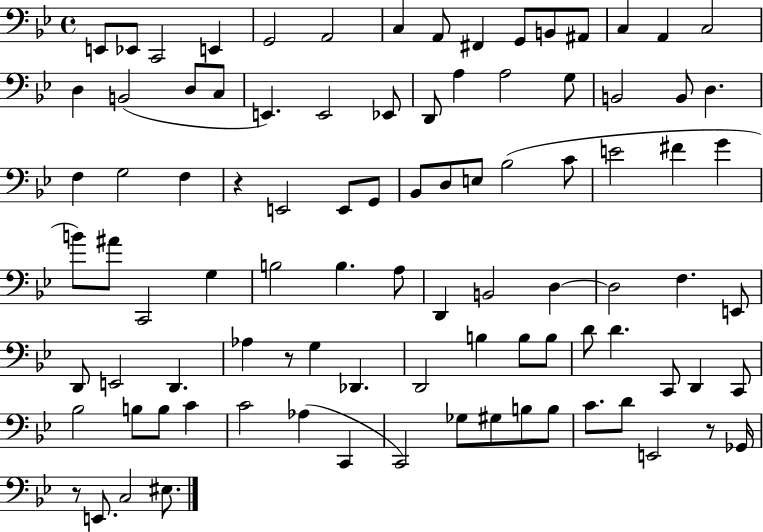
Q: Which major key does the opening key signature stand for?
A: Bb major